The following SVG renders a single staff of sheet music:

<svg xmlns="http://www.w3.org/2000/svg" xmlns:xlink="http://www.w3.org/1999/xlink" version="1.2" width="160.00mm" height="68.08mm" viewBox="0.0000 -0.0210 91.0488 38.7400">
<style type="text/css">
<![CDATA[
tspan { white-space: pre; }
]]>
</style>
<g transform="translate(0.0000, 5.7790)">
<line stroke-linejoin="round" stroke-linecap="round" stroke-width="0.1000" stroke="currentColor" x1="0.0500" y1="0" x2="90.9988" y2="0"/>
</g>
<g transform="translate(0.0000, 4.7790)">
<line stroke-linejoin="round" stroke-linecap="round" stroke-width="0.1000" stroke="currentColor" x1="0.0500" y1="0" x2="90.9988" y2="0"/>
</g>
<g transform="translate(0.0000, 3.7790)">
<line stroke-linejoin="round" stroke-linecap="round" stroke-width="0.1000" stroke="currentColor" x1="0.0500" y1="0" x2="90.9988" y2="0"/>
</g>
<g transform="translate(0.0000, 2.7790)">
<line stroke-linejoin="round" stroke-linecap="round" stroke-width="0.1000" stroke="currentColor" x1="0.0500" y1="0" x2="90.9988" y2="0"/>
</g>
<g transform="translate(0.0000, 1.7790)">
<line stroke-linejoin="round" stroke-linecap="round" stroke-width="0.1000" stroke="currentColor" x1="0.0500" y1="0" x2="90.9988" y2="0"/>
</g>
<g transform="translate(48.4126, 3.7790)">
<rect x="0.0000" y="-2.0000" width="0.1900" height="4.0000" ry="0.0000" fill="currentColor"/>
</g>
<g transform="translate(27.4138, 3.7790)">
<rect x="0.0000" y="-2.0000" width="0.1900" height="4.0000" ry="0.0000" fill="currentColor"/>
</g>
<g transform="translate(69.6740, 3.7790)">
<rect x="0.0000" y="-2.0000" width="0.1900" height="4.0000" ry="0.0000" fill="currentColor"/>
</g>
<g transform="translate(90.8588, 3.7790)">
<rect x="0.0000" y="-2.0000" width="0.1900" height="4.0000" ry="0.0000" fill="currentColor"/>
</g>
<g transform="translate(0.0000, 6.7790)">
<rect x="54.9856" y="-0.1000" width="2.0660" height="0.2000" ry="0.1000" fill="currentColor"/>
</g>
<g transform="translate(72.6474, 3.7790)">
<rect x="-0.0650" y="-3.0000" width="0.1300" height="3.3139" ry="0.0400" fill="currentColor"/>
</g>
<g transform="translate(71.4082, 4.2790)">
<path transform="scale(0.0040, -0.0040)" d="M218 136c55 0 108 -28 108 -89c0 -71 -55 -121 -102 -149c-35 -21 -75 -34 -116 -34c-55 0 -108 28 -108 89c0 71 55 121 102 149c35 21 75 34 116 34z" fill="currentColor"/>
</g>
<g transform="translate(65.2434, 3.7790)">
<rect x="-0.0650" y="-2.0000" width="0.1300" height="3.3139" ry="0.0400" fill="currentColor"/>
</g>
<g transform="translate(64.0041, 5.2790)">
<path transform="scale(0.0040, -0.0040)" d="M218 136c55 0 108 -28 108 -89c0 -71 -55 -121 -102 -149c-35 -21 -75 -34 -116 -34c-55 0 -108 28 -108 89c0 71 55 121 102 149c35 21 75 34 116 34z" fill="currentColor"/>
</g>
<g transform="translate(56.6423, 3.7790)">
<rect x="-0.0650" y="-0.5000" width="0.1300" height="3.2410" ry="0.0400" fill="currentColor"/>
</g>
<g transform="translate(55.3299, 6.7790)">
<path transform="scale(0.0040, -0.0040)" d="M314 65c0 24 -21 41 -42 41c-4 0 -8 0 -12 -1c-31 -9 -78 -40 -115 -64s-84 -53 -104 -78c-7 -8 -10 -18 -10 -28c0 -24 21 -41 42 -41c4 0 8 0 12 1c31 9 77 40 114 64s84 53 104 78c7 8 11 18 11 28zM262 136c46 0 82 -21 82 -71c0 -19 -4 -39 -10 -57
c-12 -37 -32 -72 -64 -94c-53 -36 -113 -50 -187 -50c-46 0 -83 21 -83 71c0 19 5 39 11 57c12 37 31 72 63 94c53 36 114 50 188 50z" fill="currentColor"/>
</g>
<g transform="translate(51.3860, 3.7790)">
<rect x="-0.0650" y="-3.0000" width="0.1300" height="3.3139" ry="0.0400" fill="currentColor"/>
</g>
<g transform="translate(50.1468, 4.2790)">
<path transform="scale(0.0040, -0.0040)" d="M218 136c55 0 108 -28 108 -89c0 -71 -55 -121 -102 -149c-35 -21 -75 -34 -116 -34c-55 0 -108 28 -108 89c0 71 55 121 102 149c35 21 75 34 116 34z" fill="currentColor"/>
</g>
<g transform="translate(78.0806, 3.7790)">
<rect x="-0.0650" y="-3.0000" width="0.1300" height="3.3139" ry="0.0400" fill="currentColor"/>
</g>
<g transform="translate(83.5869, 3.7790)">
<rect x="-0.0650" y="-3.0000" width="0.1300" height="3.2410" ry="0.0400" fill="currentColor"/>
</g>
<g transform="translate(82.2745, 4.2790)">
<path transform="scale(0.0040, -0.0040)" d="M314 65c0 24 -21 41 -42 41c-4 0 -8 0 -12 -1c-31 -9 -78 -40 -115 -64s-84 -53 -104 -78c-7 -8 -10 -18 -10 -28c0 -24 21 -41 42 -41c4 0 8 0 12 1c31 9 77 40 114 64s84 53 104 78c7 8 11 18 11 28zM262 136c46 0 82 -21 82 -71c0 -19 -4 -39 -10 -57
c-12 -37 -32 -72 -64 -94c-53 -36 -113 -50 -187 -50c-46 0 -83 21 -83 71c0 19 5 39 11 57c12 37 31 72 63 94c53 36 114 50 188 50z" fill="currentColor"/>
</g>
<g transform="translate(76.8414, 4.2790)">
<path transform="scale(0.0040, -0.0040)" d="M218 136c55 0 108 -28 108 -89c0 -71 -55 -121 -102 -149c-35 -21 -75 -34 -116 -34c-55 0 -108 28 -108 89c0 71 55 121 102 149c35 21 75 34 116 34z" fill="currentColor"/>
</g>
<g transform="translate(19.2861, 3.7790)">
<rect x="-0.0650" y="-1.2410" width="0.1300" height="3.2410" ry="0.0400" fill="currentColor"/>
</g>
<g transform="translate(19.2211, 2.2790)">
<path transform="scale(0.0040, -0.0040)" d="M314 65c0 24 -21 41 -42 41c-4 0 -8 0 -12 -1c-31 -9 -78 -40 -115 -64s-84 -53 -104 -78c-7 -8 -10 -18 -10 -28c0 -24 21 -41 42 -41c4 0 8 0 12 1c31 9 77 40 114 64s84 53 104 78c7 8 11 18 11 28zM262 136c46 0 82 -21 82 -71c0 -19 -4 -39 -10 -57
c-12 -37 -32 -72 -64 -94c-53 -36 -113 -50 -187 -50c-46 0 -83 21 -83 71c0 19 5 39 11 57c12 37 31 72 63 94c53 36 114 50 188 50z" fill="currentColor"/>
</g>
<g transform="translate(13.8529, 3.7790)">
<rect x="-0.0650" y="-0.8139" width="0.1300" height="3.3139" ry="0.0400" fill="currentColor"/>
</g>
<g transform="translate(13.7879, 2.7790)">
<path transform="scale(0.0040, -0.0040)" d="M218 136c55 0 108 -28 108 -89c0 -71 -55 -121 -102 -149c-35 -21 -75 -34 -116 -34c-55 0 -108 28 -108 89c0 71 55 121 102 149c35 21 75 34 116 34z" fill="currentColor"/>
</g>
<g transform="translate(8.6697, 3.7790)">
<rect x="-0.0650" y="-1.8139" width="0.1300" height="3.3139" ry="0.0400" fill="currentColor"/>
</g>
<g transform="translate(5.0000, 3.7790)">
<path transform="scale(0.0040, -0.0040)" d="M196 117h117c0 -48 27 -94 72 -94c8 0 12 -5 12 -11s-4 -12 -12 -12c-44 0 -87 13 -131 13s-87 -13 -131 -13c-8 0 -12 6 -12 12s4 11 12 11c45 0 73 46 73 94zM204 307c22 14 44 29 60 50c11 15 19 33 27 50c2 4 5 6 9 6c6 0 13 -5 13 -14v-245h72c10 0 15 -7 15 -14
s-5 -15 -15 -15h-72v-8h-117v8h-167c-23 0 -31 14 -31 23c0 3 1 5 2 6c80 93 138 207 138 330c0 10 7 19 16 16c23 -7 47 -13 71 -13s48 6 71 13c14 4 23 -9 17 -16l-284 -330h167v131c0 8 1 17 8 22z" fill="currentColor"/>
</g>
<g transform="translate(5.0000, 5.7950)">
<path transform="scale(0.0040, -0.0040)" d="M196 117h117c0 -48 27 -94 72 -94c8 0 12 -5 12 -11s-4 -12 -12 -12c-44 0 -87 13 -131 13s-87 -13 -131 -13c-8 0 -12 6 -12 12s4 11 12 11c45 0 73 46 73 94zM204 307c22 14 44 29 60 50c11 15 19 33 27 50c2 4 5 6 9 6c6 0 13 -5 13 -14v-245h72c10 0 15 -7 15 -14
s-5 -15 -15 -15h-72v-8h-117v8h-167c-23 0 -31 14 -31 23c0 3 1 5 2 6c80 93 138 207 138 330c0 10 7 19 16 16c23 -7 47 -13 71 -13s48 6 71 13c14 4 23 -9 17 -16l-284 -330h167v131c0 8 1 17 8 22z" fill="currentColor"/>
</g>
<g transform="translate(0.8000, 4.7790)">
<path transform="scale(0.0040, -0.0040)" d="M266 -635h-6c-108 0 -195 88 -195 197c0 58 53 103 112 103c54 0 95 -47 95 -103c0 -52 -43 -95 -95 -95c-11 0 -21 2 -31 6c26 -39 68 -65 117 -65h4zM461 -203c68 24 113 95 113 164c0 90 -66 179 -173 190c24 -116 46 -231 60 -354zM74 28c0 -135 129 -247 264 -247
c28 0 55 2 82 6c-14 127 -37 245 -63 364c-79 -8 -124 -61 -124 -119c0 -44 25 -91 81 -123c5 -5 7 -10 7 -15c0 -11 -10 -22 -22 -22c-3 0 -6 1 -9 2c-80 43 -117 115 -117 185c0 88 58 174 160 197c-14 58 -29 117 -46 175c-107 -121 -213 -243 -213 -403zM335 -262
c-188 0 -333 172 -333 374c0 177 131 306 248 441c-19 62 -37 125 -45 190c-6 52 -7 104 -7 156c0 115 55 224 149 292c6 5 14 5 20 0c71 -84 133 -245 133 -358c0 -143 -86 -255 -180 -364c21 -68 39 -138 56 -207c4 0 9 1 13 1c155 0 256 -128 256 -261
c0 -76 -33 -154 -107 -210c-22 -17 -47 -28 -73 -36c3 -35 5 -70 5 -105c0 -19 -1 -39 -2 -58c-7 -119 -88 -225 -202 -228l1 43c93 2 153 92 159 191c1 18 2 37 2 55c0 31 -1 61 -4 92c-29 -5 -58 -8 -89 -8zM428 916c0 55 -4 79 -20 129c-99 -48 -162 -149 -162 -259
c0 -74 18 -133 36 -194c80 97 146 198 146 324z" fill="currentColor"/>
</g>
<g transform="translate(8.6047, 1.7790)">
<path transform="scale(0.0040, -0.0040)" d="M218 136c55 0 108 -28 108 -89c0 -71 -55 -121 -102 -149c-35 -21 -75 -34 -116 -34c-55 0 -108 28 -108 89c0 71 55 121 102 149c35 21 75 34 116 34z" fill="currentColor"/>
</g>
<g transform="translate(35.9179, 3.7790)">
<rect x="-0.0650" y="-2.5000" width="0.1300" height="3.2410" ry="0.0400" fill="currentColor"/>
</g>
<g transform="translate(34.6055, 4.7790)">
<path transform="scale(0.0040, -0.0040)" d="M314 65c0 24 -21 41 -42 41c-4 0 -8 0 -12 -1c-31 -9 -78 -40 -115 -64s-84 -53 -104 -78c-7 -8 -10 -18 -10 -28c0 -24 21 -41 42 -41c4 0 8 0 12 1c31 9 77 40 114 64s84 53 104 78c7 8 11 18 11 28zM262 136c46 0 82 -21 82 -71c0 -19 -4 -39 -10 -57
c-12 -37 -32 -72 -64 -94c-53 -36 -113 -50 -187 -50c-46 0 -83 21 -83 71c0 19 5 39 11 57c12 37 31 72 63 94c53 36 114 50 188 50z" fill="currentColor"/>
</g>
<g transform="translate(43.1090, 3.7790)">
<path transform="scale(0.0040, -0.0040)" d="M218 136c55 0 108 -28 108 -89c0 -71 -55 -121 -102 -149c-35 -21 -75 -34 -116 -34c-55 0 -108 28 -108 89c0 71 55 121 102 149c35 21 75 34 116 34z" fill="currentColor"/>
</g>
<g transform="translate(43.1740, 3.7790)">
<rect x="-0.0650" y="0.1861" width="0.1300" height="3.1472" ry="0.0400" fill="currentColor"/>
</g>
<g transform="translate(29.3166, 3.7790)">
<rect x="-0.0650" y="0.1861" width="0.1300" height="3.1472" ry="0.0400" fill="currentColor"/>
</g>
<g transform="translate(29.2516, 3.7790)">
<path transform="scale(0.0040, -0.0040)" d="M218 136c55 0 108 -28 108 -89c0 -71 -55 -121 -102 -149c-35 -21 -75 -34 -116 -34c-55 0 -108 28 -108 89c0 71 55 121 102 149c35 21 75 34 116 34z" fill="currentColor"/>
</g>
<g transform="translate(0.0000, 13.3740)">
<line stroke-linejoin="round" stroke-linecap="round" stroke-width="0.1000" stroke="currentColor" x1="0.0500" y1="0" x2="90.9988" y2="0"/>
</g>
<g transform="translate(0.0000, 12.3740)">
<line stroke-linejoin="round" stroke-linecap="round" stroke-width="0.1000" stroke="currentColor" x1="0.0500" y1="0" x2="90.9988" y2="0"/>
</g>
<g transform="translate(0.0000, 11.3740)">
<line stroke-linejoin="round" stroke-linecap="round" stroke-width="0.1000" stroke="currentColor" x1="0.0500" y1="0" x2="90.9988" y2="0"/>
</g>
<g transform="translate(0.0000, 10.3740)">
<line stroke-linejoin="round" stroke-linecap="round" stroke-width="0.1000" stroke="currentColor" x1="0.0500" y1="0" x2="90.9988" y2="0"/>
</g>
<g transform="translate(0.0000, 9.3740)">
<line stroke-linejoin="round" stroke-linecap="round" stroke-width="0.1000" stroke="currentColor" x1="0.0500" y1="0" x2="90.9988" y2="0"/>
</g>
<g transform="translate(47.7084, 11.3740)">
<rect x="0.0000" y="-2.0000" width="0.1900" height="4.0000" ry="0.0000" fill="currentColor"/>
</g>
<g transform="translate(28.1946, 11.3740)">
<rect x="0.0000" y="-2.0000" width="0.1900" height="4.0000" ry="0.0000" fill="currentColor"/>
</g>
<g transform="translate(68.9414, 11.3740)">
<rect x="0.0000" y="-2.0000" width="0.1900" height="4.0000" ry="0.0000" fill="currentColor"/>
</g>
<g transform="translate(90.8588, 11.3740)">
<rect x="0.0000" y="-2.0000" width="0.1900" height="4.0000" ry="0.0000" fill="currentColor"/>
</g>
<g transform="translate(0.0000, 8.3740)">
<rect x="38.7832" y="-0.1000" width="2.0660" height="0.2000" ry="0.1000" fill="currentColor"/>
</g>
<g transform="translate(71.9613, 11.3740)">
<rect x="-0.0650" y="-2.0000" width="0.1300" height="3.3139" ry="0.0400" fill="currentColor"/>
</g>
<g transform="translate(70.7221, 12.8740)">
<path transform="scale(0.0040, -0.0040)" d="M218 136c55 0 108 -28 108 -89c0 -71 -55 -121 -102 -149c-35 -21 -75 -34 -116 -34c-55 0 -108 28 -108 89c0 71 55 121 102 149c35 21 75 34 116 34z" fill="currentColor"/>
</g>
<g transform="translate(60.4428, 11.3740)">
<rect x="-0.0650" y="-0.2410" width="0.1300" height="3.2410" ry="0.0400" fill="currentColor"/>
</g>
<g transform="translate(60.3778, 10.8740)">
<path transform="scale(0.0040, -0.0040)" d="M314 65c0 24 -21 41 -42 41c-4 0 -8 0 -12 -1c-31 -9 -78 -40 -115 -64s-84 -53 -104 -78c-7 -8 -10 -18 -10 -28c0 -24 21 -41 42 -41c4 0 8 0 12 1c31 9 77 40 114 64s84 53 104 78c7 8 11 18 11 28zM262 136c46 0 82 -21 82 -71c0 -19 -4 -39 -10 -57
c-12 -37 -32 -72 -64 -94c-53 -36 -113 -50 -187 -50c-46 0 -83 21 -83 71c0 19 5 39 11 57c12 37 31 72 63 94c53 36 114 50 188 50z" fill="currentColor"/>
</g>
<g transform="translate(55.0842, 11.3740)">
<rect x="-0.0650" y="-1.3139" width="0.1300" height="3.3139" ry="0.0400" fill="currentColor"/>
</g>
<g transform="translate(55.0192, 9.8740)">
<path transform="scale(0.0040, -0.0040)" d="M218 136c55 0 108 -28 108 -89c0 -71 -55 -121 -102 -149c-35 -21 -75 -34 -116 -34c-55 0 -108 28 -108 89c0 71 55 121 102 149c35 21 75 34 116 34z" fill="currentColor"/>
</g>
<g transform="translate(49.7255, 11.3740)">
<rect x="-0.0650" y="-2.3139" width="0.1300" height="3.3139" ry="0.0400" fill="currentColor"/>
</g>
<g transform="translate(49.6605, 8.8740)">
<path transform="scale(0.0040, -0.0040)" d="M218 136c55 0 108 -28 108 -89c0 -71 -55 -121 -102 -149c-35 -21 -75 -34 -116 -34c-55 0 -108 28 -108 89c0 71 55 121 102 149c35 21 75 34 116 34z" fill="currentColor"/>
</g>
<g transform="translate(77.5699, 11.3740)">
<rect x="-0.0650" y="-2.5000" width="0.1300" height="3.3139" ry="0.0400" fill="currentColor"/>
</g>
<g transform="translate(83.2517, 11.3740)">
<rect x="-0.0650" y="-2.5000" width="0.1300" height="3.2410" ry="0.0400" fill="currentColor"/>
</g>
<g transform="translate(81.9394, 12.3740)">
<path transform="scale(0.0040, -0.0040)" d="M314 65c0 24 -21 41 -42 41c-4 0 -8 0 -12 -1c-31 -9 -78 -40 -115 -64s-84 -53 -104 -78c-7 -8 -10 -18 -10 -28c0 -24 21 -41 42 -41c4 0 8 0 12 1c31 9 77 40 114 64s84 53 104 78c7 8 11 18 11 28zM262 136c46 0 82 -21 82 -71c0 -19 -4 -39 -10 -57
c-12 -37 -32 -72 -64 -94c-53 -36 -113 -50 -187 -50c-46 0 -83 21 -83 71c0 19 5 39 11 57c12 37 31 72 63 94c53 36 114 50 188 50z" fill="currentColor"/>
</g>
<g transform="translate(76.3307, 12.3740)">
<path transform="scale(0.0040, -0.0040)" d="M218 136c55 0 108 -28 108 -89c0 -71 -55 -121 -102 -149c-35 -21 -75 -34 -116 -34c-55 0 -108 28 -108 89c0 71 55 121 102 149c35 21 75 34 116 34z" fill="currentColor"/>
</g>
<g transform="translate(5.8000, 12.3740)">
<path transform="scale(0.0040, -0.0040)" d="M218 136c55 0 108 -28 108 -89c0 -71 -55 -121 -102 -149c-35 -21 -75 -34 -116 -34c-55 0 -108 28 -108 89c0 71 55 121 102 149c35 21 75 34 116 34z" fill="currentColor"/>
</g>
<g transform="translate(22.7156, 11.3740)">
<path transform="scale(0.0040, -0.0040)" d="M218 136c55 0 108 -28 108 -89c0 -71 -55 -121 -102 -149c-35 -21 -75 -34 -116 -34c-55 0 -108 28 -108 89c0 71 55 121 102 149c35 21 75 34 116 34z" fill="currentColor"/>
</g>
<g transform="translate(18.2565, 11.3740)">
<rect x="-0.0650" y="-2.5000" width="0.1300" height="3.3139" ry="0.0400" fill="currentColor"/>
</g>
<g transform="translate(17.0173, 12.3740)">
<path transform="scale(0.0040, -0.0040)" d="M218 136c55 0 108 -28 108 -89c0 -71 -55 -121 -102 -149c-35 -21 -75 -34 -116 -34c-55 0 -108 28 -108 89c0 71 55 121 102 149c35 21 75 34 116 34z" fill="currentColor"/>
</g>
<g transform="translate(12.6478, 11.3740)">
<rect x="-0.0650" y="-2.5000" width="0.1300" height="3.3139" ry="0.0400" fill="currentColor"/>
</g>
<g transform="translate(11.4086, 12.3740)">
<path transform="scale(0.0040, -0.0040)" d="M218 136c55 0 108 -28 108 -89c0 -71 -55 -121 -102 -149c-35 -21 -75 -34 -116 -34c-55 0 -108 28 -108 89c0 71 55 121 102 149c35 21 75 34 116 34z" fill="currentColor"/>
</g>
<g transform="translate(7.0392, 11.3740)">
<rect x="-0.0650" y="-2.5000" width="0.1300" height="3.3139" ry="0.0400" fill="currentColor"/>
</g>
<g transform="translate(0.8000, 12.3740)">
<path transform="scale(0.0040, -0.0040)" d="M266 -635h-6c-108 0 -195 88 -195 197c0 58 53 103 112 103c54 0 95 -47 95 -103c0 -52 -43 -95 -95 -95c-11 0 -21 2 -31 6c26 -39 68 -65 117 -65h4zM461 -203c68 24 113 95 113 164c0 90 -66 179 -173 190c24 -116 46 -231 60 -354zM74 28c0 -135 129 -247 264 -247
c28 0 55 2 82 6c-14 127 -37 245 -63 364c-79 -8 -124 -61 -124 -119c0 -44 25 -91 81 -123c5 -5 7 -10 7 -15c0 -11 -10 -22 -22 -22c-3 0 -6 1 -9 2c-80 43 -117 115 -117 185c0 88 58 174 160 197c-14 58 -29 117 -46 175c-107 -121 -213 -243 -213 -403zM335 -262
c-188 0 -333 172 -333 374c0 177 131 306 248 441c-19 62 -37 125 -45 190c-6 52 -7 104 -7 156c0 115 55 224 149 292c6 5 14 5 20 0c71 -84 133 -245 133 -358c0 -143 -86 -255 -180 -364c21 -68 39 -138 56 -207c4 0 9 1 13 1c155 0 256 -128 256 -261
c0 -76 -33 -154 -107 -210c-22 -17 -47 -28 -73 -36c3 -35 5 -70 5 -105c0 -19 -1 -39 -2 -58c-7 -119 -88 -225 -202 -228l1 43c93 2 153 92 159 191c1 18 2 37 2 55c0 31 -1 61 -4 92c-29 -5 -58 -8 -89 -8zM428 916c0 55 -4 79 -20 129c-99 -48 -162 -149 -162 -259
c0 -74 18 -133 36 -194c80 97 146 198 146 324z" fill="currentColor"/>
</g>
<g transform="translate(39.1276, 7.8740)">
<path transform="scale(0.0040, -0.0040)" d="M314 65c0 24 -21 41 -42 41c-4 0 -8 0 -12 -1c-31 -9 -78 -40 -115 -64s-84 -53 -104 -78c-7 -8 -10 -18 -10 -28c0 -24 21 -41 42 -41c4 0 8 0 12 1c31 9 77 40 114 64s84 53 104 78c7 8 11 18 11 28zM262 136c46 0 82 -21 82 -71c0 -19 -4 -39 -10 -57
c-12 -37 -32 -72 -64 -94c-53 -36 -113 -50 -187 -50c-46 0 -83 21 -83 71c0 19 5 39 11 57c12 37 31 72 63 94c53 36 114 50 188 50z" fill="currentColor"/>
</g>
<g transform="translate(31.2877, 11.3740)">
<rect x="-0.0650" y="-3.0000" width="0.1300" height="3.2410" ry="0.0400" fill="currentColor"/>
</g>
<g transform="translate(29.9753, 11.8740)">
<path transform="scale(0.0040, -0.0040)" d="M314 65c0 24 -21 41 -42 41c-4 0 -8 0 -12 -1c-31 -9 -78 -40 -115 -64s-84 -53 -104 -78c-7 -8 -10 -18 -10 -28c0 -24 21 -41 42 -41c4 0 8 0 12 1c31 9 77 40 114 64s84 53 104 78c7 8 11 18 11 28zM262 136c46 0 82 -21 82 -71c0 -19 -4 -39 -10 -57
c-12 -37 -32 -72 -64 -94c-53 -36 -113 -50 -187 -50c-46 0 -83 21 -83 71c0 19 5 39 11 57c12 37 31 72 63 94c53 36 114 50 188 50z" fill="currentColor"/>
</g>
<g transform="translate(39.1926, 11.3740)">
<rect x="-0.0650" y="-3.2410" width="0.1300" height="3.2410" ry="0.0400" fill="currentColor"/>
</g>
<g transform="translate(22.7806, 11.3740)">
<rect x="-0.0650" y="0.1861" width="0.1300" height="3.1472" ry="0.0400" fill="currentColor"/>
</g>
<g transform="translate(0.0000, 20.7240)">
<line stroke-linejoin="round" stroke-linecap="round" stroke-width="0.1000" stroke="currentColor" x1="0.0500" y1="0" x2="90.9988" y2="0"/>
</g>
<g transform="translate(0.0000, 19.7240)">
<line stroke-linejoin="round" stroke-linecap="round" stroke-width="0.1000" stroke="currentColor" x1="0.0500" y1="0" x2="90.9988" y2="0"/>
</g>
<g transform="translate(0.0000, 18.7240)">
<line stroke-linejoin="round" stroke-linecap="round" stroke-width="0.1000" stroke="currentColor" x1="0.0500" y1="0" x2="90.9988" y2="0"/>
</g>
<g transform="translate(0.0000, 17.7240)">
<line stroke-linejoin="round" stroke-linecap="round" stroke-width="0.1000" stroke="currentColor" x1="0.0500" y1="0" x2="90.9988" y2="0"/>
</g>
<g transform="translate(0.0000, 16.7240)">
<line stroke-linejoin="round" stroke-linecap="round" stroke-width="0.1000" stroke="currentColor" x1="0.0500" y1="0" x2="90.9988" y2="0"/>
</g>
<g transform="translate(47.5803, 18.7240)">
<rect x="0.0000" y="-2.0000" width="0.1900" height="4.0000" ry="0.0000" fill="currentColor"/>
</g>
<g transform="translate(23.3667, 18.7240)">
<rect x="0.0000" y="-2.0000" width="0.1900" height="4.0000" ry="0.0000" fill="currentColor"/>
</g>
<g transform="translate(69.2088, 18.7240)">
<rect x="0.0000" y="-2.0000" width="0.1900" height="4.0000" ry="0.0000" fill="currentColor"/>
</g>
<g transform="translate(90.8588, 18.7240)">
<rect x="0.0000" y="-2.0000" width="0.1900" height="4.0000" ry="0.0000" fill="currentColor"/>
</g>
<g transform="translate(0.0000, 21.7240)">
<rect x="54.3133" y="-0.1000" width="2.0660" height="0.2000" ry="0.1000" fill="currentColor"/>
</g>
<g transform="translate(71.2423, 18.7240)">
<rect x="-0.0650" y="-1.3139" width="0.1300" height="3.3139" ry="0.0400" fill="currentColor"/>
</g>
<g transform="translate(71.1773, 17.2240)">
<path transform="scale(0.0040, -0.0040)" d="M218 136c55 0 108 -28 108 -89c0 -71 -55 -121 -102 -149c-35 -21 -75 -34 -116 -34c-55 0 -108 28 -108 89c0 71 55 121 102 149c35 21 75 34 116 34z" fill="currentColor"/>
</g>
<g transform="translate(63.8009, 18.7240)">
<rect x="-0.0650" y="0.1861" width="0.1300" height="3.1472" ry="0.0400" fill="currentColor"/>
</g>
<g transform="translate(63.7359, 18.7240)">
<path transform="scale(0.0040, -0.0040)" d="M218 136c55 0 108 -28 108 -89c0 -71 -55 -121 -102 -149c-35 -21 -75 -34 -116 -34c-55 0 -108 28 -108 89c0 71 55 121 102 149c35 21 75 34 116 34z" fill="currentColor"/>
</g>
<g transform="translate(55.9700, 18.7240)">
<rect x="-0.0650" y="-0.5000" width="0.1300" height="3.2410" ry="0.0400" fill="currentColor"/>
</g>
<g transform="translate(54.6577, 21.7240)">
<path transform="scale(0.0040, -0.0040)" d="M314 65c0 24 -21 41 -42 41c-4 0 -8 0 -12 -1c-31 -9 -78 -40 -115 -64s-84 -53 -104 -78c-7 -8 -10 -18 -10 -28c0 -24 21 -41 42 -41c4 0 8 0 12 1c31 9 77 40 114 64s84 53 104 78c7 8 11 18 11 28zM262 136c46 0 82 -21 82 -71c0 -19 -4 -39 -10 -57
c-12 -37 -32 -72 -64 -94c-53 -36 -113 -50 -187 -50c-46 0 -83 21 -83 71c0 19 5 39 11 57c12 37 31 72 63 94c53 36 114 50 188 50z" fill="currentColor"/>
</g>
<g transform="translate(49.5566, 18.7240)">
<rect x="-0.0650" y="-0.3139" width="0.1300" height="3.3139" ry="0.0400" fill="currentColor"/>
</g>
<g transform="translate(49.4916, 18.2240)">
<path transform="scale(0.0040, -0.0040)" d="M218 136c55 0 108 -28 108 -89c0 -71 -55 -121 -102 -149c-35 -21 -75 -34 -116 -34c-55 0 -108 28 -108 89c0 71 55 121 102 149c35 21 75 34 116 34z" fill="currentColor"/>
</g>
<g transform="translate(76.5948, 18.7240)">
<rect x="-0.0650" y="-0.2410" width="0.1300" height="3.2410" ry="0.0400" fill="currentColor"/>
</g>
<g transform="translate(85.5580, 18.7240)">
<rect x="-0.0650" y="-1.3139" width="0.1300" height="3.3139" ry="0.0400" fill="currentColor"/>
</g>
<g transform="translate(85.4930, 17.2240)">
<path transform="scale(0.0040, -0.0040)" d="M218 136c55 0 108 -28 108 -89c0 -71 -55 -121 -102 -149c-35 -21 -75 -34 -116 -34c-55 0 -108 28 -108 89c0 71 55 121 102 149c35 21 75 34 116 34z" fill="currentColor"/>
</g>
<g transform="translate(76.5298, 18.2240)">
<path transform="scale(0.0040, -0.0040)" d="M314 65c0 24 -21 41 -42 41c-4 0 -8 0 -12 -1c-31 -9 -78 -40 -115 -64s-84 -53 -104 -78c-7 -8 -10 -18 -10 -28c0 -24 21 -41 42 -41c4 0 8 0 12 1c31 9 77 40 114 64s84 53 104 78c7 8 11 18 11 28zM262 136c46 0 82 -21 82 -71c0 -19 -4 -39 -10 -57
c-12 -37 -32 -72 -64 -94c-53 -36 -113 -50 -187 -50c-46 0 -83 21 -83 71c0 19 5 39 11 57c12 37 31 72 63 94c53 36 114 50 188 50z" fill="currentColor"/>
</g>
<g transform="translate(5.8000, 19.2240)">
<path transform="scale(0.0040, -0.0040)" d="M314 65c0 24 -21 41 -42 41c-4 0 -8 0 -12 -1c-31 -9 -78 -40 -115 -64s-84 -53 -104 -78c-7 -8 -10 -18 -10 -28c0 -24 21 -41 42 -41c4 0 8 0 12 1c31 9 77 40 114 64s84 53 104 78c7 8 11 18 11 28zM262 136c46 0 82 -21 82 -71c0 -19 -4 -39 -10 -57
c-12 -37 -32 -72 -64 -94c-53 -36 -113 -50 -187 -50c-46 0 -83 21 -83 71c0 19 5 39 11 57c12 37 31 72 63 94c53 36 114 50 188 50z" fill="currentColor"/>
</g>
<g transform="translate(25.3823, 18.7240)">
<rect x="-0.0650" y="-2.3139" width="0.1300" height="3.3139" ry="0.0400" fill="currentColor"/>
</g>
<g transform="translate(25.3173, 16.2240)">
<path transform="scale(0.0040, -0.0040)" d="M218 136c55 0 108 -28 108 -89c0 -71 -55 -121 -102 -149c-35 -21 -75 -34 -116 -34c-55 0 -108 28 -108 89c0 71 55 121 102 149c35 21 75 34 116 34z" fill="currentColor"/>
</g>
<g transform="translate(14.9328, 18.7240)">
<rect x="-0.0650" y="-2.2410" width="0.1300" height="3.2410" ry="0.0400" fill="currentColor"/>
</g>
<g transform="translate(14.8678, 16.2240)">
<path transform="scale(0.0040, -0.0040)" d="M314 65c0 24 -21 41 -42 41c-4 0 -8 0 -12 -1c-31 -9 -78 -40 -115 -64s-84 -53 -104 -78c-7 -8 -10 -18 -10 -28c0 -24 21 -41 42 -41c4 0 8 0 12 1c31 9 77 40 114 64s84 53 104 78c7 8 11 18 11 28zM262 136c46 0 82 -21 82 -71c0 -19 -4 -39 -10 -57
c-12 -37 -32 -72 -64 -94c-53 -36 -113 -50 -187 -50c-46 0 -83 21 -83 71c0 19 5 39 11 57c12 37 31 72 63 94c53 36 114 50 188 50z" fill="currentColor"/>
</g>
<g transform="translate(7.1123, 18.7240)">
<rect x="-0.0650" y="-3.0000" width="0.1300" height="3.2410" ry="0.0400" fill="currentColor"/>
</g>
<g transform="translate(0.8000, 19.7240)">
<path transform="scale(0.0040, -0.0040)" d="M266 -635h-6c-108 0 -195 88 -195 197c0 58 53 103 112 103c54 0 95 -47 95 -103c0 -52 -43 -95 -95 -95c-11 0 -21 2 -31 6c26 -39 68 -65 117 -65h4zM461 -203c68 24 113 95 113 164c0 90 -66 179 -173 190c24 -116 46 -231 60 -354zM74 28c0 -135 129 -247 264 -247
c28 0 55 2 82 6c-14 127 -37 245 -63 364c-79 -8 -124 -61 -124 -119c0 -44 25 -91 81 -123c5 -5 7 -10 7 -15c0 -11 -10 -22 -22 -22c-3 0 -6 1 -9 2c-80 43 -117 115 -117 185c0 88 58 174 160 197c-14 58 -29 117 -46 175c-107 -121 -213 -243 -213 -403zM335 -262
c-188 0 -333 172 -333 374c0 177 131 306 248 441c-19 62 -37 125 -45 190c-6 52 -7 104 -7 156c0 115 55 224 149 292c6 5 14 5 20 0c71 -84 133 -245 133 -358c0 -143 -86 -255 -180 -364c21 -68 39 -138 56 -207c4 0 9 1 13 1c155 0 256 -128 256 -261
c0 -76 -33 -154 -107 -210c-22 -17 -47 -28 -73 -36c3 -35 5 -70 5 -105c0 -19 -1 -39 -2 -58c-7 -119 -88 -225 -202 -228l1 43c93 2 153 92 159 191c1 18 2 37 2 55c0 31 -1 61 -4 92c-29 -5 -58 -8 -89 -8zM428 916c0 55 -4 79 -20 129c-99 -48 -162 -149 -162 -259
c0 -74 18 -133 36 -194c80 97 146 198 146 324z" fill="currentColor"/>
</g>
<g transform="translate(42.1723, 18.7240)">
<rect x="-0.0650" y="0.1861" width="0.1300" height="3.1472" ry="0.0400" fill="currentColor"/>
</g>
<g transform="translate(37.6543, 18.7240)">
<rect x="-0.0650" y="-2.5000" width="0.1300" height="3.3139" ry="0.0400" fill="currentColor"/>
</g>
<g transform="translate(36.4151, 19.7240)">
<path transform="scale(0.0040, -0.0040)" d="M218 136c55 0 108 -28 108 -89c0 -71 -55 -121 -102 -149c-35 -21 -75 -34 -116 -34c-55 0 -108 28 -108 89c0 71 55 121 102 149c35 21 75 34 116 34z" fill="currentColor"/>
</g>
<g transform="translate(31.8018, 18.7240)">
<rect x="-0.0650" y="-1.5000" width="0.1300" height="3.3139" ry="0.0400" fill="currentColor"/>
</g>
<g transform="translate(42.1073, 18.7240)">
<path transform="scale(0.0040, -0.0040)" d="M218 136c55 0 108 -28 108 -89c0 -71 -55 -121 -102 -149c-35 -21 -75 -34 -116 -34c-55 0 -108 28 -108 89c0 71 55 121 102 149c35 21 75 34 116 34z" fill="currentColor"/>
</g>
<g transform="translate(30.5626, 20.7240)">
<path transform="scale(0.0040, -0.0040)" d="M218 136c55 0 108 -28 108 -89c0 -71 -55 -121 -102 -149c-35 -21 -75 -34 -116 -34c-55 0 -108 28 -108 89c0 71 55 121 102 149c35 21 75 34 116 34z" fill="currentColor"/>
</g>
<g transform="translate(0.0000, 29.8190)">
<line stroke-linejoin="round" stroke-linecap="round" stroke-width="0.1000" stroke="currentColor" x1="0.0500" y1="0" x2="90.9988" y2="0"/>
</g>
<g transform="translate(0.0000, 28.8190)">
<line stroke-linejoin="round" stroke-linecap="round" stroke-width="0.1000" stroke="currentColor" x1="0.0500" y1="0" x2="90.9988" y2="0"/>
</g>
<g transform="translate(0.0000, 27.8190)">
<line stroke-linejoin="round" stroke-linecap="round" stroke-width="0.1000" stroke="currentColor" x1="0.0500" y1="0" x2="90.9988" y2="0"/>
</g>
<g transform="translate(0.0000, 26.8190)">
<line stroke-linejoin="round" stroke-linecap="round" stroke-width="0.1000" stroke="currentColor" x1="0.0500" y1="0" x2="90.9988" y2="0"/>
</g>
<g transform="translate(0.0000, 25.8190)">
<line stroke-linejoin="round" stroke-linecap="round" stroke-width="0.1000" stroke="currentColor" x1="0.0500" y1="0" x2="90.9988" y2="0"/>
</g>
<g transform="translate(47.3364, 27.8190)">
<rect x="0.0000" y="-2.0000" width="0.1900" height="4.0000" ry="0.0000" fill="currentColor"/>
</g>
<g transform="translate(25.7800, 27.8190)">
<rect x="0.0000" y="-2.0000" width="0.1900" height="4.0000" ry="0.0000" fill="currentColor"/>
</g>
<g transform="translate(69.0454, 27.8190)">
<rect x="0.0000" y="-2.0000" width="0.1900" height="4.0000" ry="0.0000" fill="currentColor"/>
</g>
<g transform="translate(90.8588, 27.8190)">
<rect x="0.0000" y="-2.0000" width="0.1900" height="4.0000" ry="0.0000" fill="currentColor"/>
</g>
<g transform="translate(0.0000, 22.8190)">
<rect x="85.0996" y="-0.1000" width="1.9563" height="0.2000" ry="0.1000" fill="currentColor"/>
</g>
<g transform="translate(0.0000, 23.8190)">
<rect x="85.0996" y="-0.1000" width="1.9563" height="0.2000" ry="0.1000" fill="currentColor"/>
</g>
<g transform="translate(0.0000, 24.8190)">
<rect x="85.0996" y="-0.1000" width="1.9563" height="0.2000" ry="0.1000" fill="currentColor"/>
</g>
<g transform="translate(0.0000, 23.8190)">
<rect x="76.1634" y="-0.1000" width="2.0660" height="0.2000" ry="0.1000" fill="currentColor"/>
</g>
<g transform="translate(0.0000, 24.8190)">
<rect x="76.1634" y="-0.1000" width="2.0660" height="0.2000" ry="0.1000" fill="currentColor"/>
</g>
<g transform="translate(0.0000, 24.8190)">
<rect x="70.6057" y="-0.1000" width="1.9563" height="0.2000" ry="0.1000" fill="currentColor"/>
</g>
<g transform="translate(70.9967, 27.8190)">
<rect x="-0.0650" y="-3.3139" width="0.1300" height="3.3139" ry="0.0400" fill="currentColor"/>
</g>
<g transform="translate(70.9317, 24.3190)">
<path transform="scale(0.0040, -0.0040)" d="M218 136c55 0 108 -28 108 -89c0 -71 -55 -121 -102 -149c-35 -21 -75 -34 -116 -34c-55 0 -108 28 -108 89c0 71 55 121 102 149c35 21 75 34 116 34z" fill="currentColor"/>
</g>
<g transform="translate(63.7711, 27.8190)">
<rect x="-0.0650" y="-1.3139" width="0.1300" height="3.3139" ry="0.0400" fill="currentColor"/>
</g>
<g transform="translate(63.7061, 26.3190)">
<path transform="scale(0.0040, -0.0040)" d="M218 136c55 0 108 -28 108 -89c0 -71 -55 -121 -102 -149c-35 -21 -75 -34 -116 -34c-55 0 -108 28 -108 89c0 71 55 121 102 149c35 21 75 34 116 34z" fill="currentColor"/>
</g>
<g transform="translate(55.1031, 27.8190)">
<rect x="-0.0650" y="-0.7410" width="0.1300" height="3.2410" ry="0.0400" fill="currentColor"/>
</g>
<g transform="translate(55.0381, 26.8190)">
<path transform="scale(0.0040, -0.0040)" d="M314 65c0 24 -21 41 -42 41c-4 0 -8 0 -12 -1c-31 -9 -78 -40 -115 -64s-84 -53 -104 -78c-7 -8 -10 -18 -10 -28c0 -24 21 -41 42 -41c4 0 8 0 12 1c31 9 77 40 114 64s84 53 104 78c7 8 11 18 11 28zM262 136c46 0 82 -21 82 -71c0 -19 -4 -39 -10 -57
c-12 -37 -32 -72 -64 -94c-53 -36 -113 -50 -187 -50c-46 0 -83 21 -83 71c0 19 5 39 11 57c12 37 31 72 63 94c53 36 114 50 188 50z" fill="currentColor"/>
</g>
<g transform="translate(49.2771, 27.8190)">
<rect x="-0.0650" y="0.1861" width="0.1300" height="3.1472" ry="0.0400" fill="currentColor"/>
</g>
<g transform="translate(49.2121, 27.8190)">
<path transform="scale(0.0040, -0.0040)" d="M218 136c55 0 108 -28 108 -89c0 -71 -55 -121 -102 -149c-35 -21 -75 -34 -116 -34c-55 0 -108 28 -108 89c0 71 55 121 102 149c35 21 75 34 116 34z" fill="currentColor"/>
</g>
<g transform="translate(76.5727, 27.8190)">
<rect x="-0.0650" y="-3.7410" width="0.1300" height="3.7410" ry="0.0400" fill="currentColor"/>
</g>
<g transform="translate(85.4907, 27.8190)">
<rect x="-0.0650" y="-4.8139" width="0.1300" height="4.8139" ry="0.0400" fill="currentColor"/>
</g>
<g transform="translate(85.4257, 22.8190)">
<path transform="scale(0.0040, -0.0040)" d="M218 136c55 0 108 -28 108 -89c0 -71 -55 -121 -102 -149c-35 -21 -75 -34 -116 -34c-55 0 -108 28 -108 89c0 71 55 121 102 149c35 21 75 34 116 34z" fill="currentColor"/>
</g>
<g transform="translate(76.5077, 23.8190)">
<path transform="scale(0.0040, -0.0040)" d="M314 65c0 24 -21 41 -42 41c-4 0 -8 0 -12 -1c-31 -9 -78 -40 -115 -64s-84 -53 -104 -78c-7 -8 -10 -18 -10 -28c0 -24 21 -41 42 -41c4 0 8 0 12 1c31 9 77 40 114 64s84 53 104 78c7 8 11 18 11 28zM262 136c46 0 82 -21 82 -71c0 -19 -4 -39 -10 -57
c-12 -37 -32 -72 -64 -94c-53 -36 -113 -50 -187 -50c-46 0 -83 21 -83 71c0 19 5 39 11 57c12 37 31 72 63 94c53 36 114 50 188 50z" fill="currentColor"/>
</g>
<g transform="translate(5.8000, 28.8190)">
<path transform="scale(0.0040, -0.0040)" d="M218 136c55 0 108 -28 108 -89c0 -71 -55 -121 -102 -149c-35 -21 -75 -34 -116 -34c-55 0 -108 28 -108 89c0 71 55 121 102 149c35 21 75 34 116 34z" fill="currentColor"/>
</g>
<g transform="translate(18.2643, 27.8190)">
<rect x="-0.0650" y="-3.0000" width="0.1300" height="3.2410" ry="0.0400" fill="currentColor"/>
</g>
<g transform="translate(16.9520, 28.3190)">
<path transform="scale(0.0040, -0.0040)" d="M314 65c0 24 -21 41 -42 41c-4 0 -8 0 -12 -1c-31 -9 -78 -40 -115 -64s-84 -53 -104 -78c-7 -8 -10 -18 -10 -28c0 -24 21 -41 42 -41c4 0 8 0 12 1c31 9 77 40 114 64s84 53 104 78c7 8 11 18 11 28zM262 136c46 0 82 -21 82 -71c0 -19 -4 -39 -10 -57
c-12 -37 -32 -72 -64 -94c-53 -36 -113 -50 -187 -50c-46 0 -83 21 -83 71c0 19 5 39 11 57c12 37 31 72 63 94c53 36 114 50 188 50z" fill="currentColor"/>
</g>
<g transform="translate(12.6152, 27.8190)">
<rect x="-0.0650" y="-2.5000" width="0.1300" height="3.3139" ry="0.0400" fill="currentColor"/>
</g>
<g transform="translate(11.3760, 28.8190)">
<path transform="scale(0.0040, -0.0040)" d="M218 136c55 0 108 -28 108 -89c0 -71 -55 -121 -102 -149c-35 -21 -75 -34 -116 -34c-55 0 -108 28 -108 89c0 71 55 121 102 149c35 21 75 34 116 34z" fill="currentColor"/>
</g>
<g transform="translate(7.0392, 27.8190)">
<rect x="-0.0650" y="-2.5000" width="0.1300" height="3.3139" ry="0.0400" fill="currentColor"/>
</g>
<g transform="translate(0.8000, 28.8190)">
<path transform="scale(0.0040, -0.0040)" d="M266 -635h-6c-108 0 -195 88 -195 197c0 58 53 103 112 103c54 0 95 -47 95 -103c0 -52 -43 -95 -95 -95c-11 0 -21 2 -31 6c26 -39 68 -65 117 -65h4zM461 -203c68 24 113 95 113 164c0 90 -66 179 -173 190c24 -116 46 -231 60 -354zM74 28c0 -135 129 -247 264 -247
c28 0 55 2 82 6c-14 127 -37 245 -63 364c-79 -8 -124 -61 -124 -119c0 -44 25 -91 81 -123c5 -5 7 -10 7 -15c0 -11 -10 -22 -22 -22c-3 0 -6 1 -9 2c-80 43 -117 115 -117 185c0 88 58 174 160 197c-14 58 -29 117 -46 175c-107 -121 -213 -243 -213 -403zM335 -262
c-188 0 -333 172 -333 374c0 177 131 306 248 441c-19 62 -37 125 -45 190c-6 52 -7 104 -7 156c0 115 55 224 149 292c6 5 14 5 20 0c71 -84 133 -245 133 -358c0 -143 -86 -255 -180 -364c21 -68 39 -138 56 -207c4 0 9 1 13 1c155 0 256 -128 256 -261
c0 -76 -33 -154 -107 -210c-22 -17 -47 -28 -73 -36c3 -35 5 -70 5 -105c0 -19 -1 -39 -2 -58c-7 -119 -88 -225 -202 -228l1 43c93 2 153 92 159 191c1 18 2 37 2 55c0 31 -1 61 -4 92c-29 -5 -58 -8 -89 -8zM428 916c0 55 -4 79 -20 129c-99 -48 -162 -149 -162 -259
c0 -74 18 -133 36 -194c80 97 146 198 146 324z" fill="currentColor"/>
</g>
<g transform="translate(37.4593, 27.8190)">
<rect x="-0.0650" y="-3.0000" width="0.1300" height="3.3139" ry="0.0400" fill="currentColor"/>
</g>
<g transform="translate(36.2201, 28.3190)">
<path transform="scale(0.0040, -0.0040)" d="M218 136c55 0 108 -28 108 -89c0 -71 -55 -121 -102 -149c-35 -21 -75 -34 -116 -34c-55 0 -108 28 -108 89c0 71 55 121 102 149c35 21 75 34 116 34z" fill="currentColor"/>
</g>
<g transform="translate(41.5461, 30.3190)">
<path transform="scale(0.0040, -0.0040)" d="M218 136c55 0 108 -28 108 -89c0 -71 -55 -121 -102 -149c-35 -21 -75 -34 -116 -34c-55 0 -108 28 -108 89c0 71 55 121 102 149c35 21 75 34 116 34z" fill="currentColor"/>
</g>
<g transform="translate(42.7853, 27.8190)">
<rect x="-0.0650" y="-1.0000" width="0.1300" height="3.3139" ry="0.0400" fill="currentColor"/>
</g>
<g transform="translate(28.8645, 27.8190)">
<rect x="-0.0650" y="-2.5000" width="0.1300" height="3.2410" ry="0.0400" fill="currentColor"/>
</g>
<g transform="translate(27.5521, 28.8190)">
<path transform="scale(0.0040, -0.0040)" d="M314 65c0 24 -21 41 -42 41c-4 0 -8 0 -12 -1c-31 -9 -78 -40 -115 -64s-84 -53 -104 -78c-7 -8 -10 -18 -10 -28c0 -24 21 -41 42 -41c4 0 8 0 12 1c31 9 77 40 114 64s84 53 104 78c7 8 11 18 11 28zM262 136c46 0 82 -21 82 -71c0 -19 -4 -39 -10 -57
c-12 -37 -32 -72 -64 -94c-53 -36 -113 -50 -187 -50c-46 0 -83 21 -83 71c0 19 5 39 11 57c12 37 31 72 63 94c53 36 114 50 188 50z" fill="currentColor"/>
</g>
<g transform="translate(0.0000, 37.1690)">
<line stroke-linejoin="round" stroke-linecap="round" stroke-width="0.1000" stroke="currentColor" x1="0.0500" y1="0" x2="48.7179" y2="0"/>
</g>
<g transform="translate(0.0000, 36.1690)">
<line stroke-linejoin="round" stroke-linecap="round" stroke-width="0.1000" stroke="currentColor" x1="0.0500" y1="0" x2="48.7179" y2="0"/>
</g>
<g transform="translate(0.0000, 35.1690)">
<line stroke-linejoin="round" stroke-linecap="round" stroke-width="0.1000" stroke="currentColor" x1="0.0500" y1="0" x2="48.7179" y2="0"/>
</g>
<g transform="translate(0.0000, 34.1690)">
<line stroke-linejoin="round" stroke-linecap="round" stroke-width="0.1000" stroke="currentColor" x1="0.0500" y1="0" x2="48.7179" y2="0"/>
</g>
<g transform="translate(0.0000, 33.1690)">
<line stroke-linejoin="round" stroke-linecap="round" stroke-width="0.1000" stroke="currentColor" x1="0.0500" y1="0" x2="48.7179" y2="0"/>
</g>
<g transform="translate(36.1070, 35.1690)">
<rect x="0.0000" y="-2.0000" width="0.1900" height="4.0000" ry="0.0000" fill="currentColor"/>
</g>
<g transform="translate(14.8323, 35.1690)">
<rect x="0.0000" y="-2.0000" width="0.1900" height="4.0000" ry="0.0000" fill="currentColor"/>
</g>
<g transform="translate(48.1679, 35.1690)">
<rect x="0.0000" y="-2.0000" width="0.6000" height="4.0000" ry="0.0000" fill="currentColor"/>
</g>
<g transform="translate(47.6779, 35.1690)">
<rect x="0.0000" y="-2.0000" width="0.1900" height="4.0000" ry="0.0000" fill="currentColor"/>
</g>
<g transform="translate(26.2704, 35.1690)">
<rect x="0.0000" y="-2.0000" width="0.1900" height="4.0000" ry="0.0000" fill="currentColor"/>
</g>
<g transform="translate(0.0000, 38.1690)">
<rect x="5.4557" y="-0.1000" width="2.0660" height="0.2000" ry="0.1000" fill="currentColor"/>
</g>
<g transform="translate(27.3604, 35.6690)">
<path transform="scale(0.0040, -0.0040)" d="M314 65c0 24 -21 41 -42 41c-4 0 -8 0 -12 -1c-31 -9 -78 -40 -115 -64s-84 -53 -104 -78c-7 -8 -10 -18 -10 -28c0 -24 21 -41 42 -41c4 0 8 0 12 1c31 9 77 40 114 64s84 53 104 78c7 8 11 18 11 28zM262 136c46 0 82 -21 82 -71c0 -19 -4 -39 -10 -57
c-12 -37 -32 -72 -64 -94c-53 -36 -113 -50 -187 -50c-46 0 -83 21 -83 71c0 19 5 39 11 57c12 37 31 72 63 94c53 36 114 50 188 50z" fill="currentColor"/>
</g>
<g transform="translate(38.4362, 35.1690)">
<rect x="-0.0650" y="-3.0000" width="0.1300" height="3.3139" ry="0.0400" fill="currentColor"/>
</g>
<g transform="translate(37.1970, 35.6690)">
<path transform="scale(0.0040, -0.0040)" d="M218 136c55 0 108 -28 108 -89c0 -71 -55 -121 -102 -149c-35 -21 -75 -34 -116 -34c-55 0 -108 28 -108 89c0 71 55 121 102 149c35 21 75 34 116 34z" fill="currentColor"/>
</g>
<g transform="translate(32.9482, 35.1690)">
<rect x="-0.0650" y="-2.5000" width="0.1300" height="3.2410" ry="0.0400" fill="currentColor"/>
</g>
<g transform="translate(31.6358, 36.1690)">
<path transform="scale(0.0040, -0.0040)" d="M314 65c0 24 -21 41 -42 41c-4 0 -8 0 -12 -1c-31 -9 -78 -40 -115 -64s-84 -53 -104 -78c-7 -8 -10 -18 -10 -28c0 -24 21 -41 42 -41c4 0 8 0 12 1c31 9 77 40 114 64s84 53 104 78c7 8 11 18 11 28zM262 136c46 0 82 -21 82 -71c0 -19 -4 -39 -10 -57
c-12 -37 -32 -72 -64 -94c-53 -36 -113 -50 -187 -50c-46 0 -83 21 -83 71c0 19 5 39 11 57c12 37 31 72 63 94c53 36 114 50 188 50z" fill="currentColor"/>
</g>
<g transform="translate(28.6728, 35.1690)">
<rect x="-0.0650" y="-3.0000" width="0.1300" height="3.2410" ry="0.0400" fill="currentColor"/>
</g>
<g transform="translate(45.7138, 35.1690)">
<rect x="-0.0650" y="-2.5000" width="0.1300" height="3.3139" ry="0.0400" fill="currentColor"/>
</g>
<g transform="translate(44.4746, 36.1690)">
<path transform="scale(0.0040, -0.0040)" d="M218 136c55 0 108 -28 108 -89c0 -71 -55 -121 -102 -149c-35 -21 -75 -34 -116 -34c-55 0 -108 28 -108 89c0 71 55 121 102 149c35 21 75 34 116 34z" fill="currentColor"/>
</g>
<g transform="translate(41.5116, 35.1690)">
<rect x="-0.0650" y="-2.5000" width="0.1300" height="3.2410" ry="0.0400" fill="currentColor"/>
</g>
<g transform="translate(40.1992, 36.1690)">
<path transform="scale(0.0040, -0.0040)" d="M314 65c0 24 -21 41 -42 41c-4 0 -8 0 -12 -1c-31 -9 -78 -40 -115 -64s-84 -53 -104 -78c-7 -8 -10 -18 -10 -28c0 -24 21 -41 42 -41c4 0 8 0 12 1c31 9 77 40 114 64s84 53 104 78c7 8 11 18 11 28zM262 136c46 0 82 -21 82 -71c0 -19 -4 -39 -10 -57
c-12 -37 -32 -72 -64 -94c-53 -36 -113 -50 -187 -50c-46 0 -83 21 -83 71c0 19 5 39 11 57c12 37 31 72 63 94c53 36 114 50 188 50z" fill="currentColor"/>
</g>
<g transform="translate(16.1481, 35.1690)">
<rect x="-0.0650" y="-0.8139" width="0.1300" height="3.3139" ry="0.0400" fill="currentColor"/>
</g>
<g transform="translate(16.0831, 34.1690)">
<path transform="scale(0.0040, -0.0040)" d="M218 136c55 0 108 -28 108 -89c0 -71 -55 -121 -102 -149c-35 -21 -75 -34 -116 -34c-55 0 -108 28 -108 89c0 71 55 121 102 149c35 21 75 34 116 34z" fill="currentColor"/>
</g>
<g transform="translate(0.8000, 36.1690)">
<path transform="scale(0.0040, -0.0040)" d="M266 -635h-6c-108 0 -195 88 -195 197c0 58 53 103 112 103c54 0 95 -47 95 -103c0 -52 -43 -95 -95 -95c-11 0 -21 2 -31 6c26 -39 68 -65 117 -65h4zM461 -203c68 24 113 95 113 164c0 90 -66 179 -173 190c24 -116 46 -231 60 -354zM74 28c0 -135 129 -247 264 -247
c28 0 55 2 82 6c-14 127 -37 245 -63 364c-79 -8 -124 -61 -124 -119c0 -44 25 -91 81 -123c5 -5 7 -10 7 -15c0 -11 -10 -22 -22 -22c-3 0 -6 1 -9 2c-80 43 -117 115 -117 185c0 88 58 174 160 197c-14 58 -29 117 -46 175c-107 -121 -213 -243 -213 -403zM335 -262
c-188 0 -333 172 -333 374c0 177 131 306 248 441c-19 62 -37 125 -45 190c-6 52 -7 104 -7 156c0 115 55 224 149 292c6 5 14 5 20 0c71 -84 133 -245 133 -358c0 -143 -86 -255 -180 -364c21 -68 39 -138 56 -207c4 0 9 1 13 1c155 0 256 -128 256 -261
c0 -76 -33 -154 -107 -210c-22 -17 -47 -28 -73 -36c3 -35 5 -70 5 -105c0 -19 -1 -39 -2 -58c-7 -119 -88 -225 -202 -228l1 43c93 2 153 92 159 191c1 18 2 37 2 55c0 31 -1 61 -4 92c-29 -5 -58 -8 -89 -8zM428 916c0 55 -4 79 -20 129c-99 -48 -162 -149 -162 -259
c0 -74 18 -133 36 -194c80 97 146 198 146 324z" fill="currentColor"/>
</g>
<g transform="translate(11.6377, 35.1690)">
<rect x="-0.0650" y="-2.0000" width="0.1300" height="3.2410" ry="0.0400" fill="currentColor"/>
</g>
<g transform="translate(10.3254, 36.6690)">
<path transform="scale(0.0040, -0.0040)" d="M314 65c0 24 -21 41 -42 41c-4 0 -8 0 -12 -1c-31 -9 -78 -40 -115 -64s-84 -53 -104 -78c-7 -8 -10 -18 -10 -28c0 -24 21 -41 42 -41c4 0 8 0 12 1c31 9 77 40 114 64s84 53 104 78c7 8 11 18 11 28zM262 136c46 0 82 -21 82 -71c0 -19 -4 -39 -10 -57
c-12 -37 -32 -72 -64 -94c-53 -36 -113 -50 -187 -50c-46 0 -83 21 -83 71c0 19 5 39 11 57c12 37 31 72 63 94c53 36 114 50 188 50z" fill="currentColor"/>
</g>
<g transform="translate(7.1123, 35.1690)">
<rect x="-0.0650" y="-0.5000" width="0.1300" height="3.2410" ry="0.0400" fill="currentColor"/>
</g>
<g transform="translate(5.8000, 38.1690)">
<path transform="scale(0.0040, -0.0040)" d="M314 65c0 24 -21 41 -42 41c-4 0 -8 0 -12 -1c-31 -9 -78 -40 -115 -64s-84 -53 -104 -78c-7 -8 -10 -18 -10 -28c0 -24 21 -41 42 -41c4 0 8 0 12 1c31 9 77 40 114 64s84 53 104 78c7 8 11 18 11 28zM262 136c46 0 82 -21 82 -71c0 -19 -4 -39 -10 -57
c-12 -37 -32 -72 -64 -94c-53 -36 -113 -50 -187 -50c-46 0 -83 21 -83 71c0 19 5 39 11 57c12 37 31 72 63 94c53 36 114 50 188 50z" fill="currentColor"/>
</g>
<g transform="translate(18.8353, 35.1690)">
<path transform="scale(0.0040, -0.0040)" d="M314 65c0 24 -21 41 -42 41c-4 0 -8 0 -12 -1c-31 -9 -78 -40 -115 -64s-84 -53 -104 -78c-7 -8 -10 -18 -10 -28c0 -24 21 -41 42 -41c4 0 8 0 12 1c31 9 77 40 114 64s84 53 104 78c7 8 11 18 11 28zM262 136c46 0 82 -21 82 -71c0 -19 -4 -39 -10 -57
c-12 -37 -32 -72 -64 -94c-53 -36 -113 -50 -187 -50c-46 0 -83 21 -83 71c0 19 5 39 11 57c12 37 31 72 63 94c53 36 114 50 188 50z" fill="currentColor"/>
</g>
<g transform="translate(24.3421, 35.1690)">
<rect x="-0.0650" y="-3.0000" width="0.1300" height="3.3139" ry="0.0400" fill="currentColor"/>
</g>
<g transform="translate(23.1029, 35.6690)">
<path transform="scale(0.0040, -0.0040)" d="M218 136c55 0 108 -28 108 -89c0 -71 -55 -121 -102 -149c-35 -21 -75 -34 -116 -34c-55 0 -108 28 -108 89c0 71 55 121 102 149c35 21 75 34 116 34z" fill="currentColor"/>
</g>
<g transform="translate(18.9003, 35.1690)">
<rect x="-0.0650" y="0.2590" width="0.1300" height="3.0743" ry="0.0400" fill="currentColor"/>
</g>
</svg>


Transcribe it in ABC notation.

X:1
T:
M:4/4
L:1/8
K:C
f2 d2 e4 | B2 G4 B2 | A2 C4 F2 | A2 A2 A4 |
G2 G2 G2 B2 | A4 b4 | g2 e2 c4 | F2 G2 G4 |
A4 g4 | g2 E2 G2 B2 | c2 C4 B2 | e2 c4 e2 |
G2 G2 A4 | G4 A2 D2 | B2 d4 e2 | b2 c'4 e'2 |
C4 F4 | d2 B4 A2 | A4 G4 | A2 G4 G2 |]